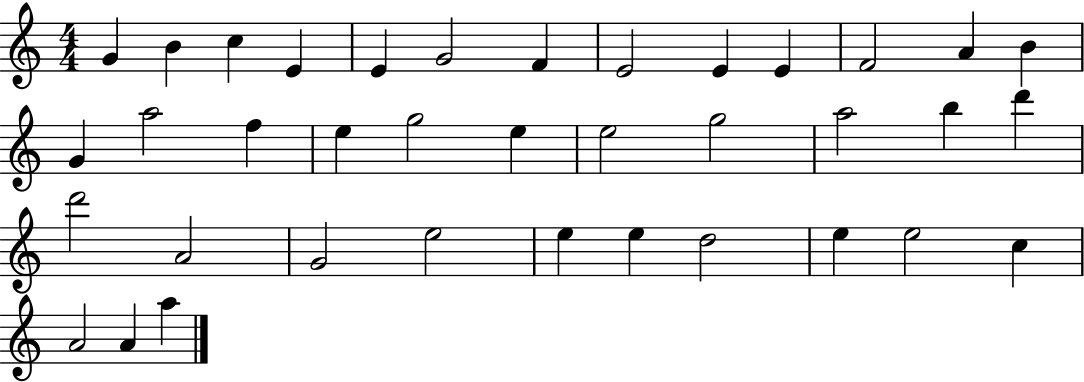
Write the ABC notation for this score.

X:1
T:
M:4/4
L:1/8
K:C
G2 B2 c2 E2 | E2 G4 F2 | E4 E2 E2 | F4 A2 B2 |
G2 a4 f2 | e2 g4 e2 | e4 g4 | a4 b2 d'2 |
d'4 A4 | G4 e4 | e2 e2 d4 | e2 e4 c2 |
A4 A2 a2 |]